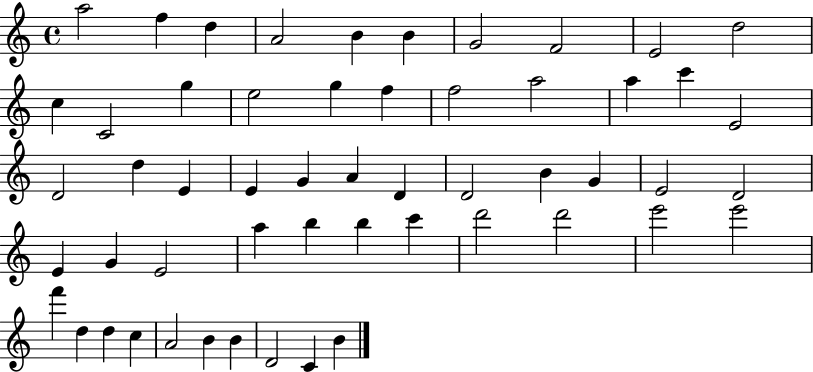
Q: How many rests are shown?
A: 0